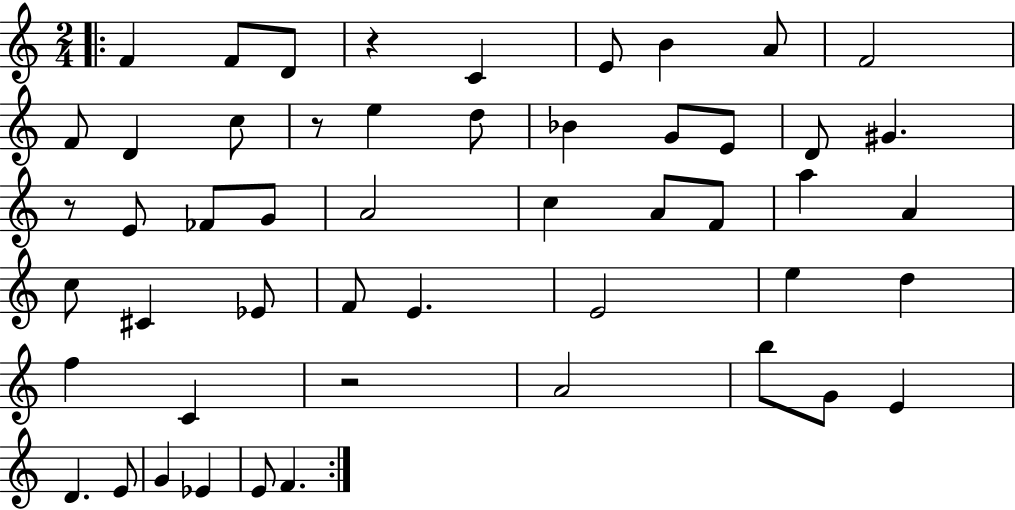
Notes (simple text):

F4/q F4/e D4/e R/q C4/q E4/e B4/q A4/e F4/h F4/e D4/q C5/e R/e E5/q D5/e Bb4/q G4/e E4/e D4/e G#4/q. R/e E4/e Fb4/e G4/e A4/h C5/q A4/e F4/e A5/q A4/q C5/e C#4/q Eb4/e F4/e E4/q. E4/h E5/q D5/q F5/q C4/q R/h A4/h B5/e G4/e E4/q D4/q. E4/e G4/q Eb4/q E4/e F4/q.